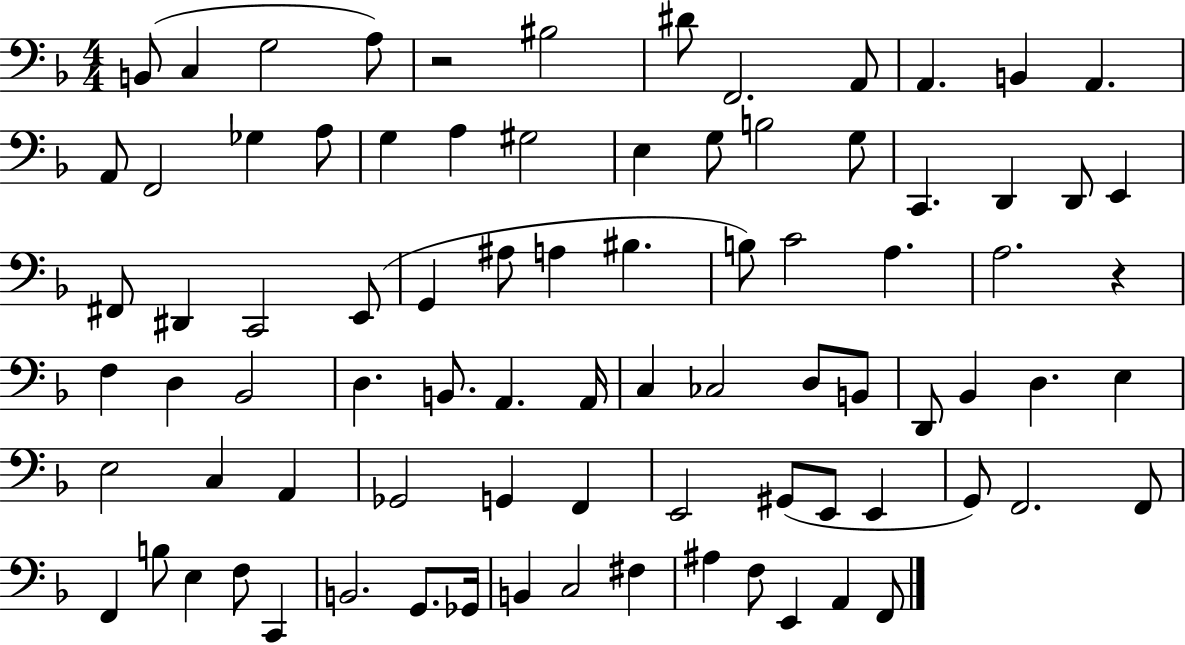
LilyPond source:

{
  \clef bass
  \numericTimeSignature
  \time 4/4
  \key f \major
  b,8( c4 g2 a8) | r2 bis2 | dis'8 f,2. a,8 | a,4. b,4 a,4. | \break a,8 f,2 ges4 a8 | g4 a4 gis2 | e4 g8 b2 g8 | c,4. d,4 d,8 e,4 | \break fis,8 dis,4 c,2 e,8( | g,4 ais8 a4 bis4. | b8) c'2 a4. | a2. r4 | \break f4 d4 bes,2 | d4. b,8. a,4. a,16 | c4 ces2 d8 b,8 | d,8 bes,4 d4. e4 | \break e2 c4 a,4 | ges,2 g,4 f,4 | e,2 gis,8( e,8 e,4 | g,8) f,2. f,8 | \break f,4 b8 e4 f8 c,4 | b,2. g,8. ges,16 | b,4 c2 fis4 | ais4 f8 e,4 a,4 f,8 | \break \bar "|."
}